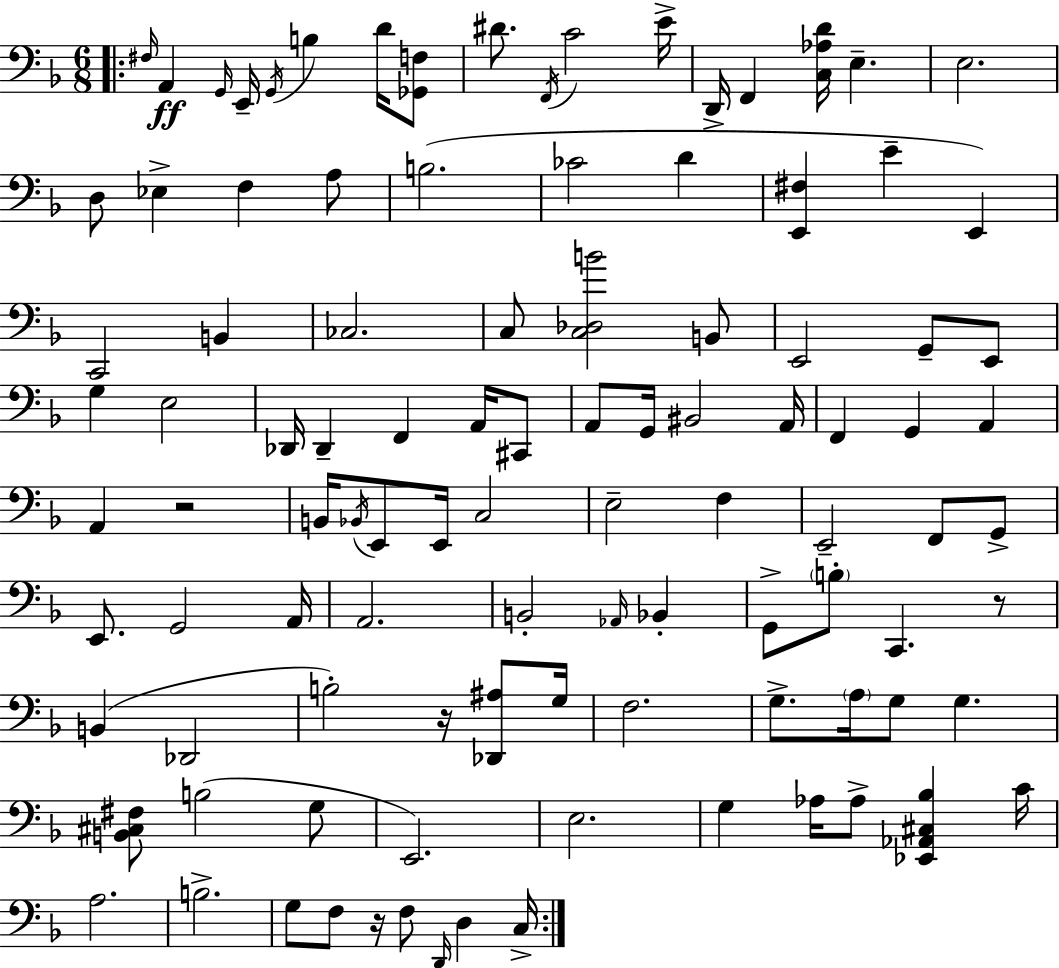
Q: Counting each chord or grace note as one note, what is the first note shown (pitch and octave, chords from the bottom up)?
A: F#3